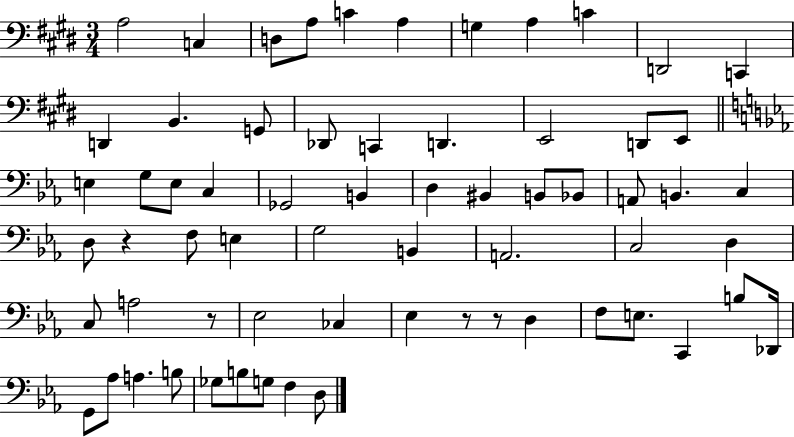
{
  \clef bass
  \numericTimeSignature
  \time 3/4
  \key e \major
  a2 c4 | d8 a8 c'4 a4 | g4 a4 c'4 | d,2 c,4 | \break d,4 b,4. g,8 | des,8 c,4 d,4. | e,2 d,8 e,8 | \bar "||" \break \key ees \major e4 g8 e8 c4 | ges,2 b,4 | d4 bis,4 b,8 bes,8 | a,8 b,4. c4 | \break d8 r4 f8 e4 | g2 b,4 | a,2. | c2 d4 | \break c8 a2 r8 | ees2 ces4 | ees4 r8 r8 d4 | f8 e8. c,4 b8 des,16 | \break g,8 aes8 a4. b8 | ges8 b8 g8 f4 d8 | \bar "|."
}